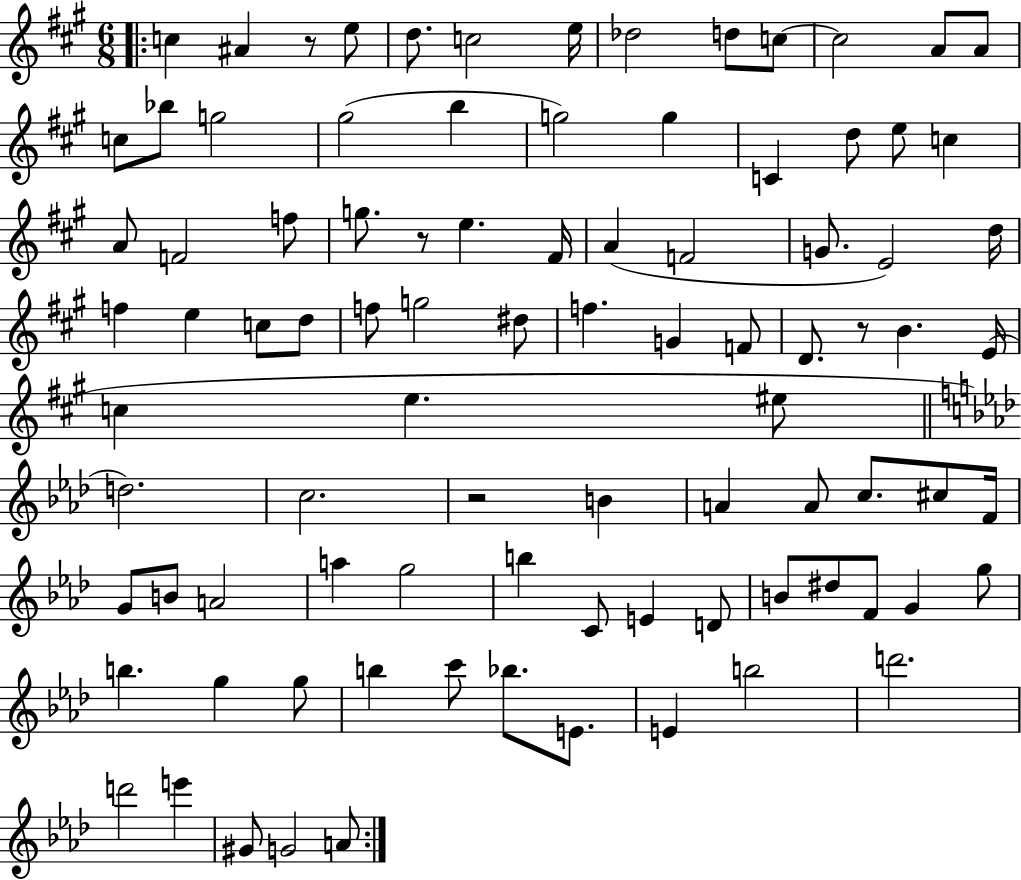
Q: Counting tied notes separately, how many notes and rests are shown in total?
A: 91